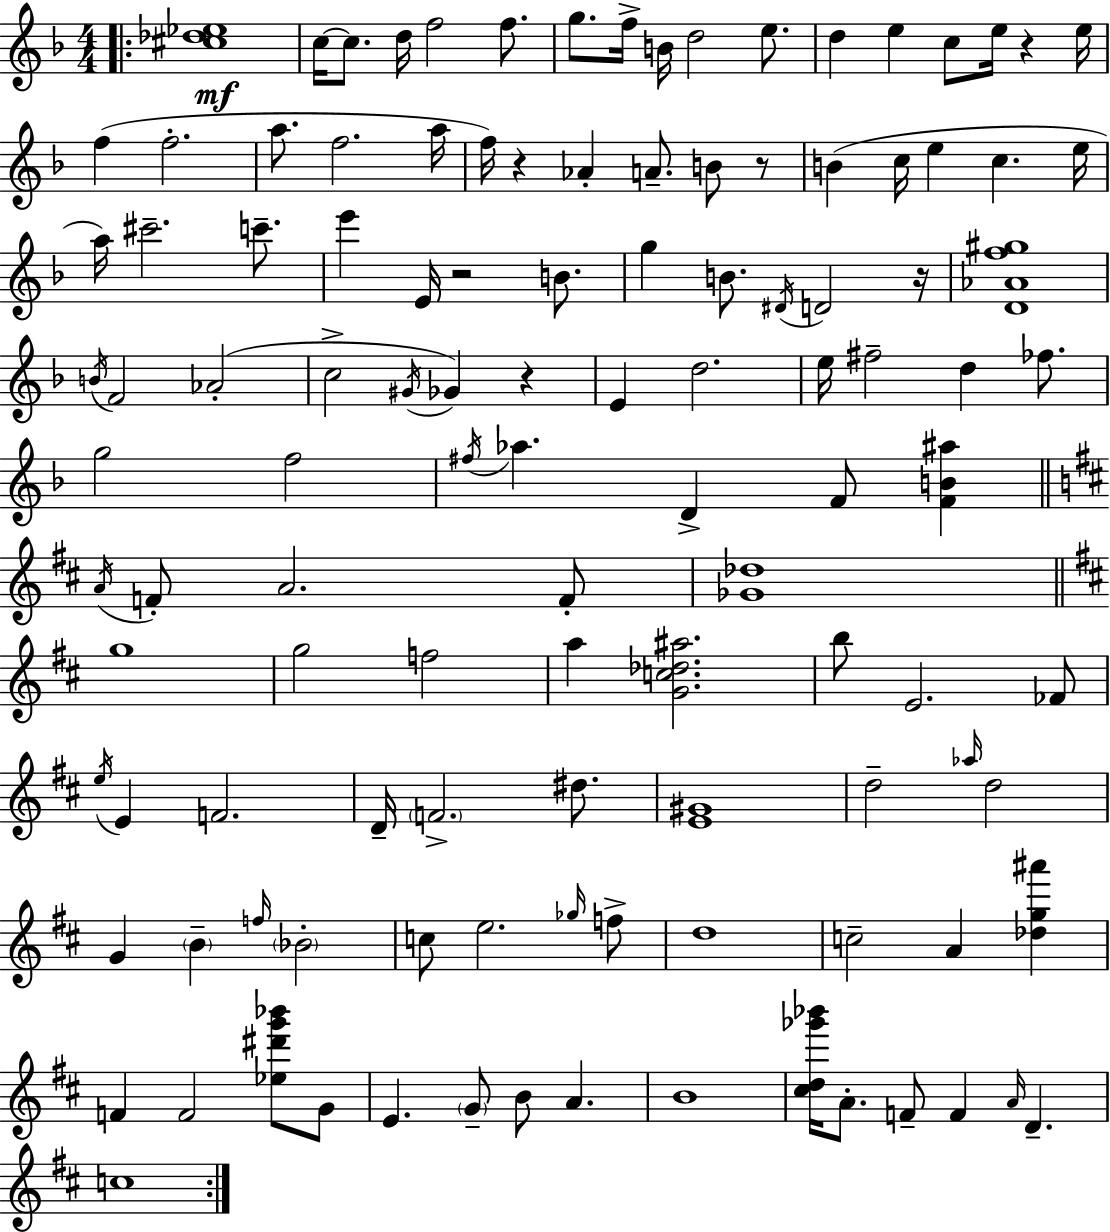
X:1
T:
M:4/4
L:1/8
K:F
|: !mf![^c_d_e]8 | c/2- c3/2 d/2 f4 f3/2 | g3/2 !accent!f/2 =B/2 d4 e3/2 | d2 e2 c e/2 z2 e/2 |
(f2 .f6 | a3/2 f6 a/2 | f/2) z2 ._A2 !tenuto!=A3/2 =B z | (=B2 c/2 e2 c3 e/2 |
a/2) !tenuto!^c'6 !tenuto!=c'3/2 | e'2 E/2 z4 =B3/2 | g2 =B3/2 {/^D/2} =D4 z/2 | [D_Af^g]8 |
{/=B/2} F4 (._A4 | !accent!c4 {/^G/2} _G2) z2 | E2 d6 | e/2 !tenuto!^f4 d2 _f3/2 |
g4 f4 | {/^f/2} _a3 !accent!D2 =F [=F=B^a]2 ||
K:Bm
{/A/2} .=F A6 .=F | [_G_d]8 ||
K:Bm
g8 | g4 =f4 | a2 [G=c_d^a]6 | b E6 _F |
{/e/2} E2 =F6 | !tenuto!D/2 !accent!=F6 ^d3/2 | [E^G]8 | !tenuto!d4 {_a/2} d4 |
G2 !tenuto!B2 {=f/2} ._B4 | =c e6 {_g/2} !accent!=f | d8 | !tenuto!=c4 A2 [_dg^a']2 |
=F2 =F4 [_e^d'g'_b'] G | E3 !tenuto!G B A3 | B8 | [cd_g'_b']/2 .A3/2 !tenuto!=F =F2 {A/2} !tenuto!D3 |
=c8 :|